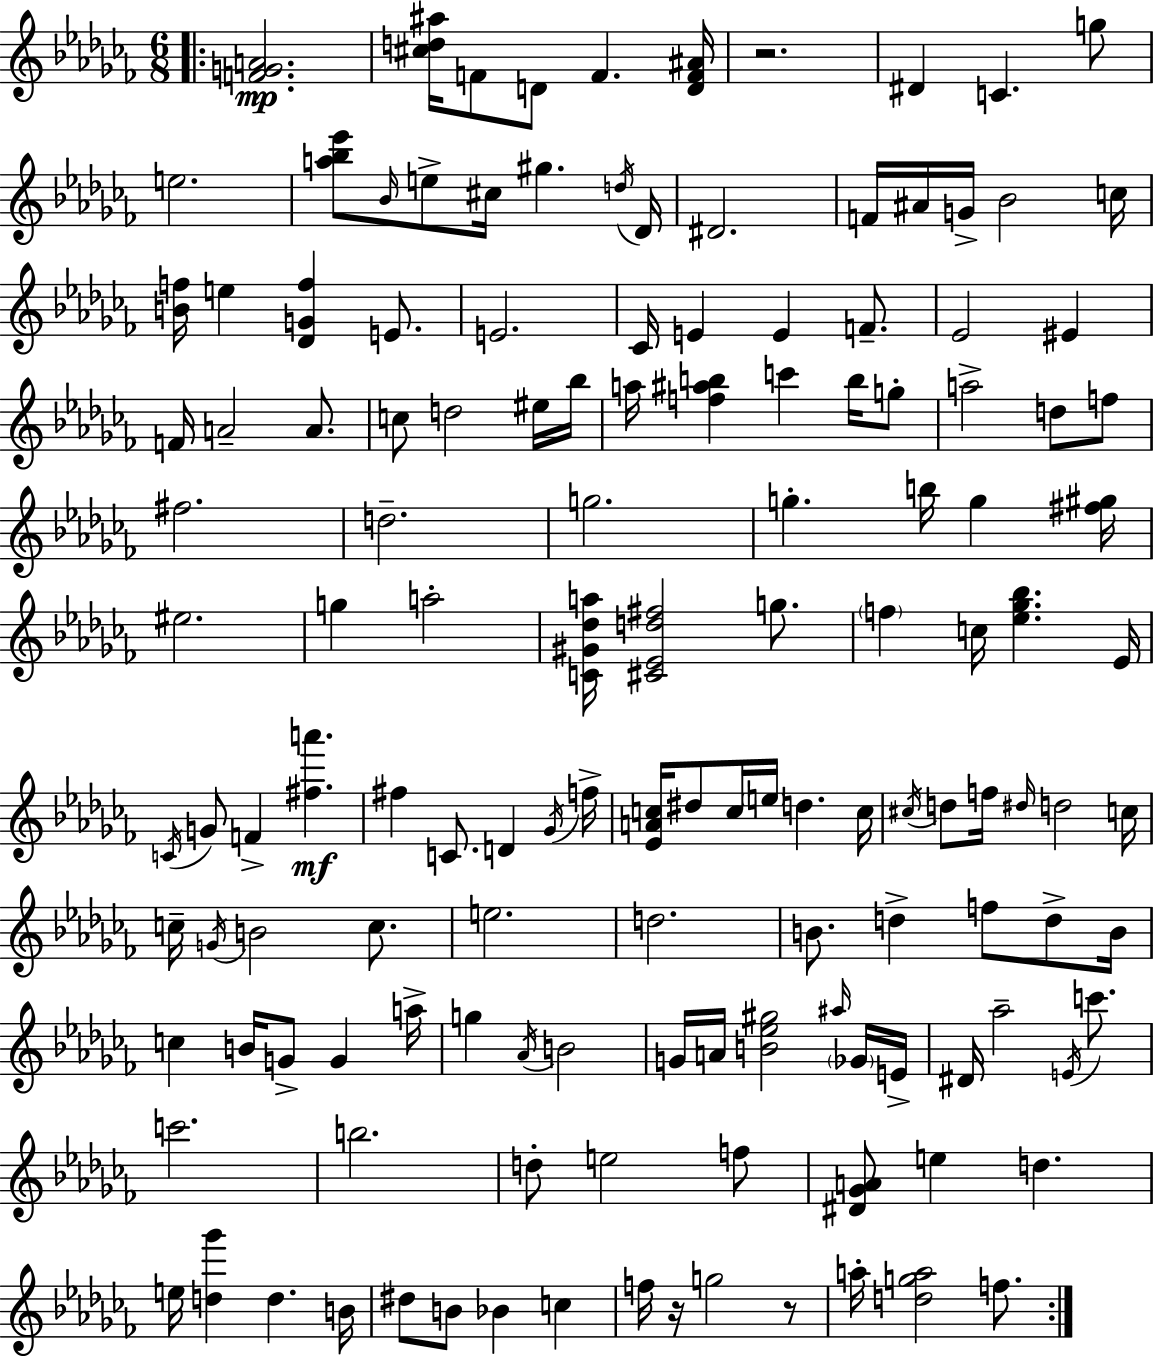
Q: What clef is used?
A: treble